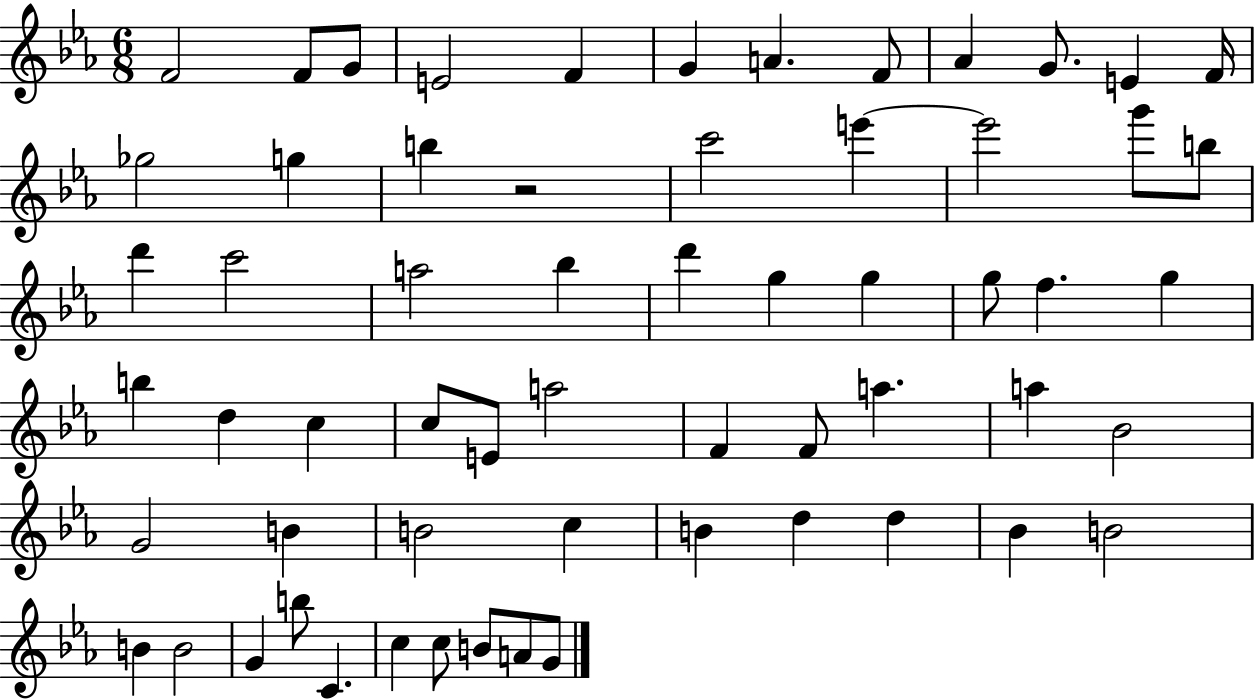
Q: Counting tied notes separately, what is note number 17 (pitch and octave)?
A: E6